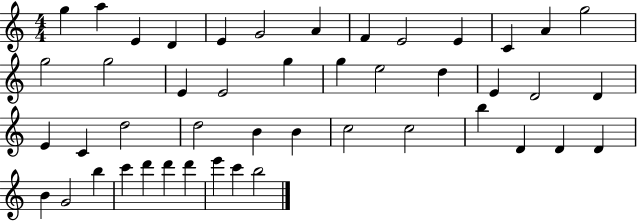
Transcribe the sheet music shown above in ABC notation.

X:1
T:
M:4/4
L:1/8
K:C
g2 a2 E2 D2 | E2 G4 A2 | F2 E4 E2 | C2 A2 g4 |
g4 g4 | E2 E4 g2 | g2 e4 d2 | E2 D4 D2 |
E2 C2 d4 | d4 B2 B2 | c4 c4 | b2 D2 D2 D2 |
B2 G4 b2 | c'2 d'2 d'2 d'2 | e'2 c'2 b4 |]